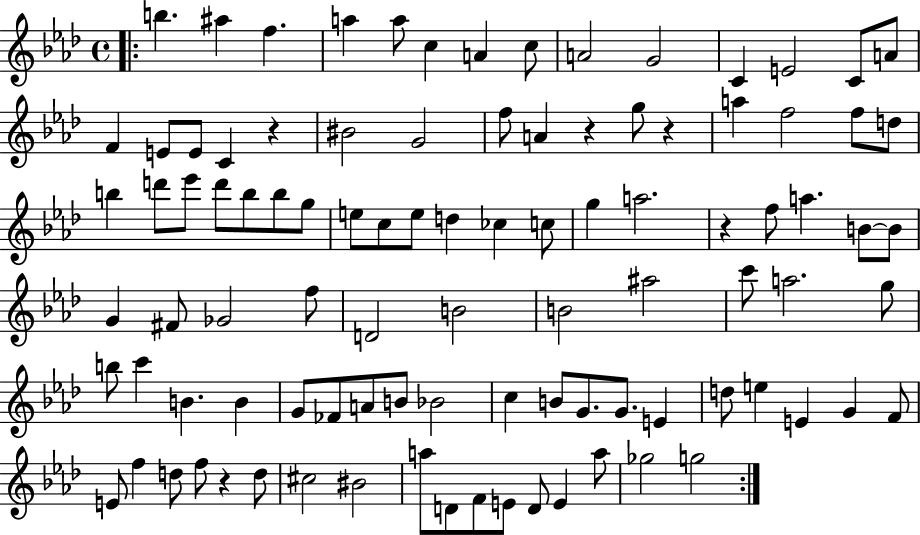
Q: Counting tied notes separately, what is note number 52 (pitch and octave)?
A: B4